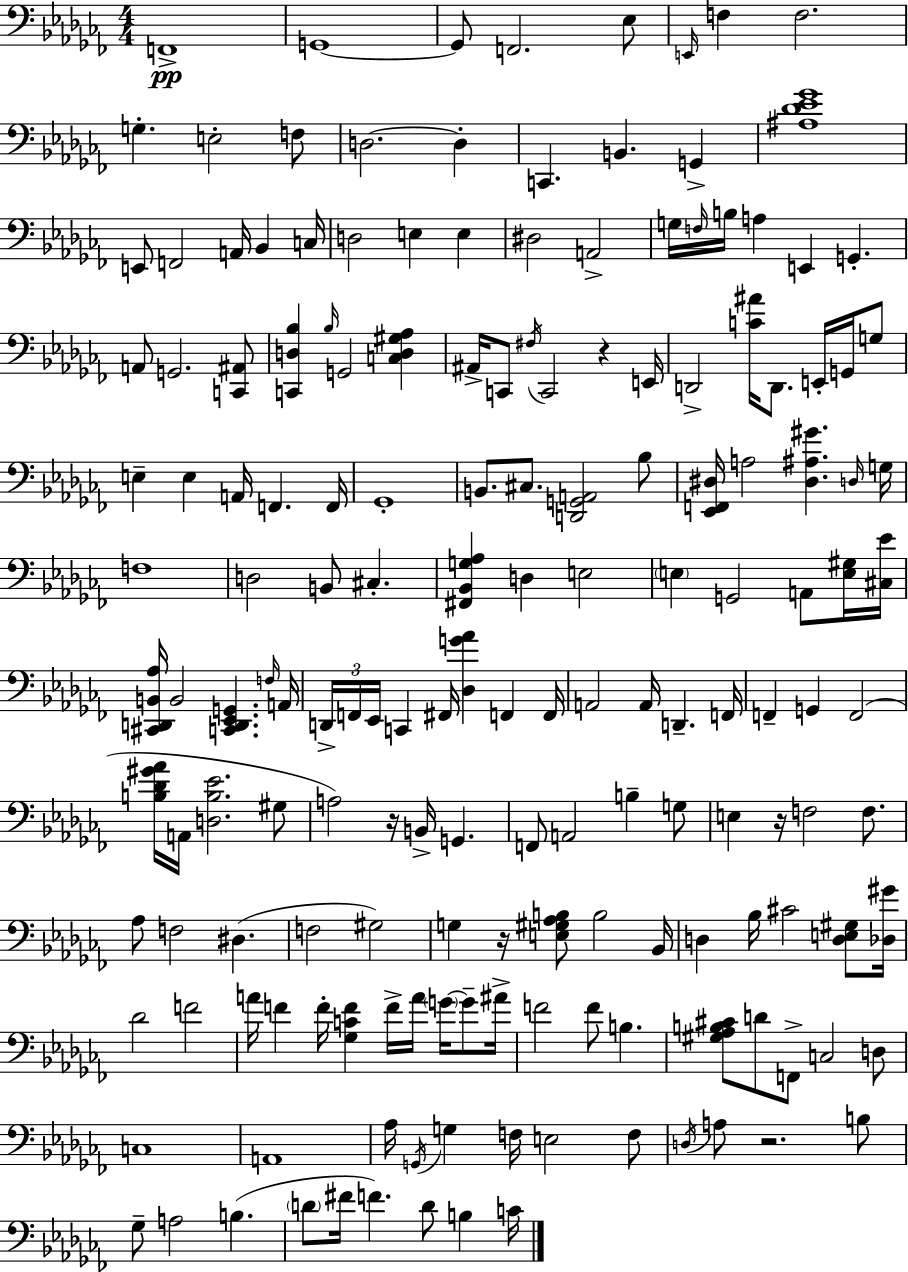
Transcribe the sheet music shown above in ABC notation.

X:1
T:
M:4/4
L:1/8
K:Abm clef=bass
!pp!!accent!=F,,8 | =G,,8- | =G,, =F,,6 E, | {=E,,/2} =F,2 =F,6 |
.=G,3 .=E,4 =F, | =D,6- .=D,2 | =C,,3 =B,,3 !accent!=G,,2 | [^A,DEG]8 |
=E,, =F,,4 =A,,/2 B,,2 =C,/2 | =D,4 =E,2 =E,2 | ^D,4 !accent!=A,,4 | =G,/2 {=F,/2} =B,/2 =A,2 =E,,2 .=G,,3 |
=A,, =G,,6 [=C,,^A,,] | [=C,,=D,B,]2 {B,/2} =G,,4 [=C,=D,^G,A,]2 | !accent!^A,,/2 =C,, {/^F,/2} =C,,4 z2 =E,,/2 | !accent!=D,,4 [=C^A]/2 =D,,3/2 .=E,,/2 =G,,/2 =G, |
!tenuto!=E,2 =E,2 =A,,/2 =F,,3 =F,,/2 | .G,,8 | =B,,3/2 ^C,3/2 [=D,,=G,,=A,,]4 _B, | [E,,=F,,^D,]/2 =A,4 [^D,^A,^G]3 {=D,/2} =G,/2 |
=F,8 | =D,4 =B,, .^C,3 | [^F,,B,,=G,A,]2 =D,2 =E,4 | =E,2 =G,,4 =A,, [=E,^G,]/2 [^C,_E]/2 |
[^C,,=D,,=B,,A,]/2 =B,,4 [=C,,=D,,E,,=G,,]3 {=F,/2} =A,,/2 | (3!accent!=D,,/2 =F,,/2 E,,/2 =C,,2 ^F,,/2 [_D,=GA]2 =F,,2 =F,,/2 | =A,,4 =A,,/2 !tenuto!=D,,3 =F,,/2 | !tenuto!=F,,2 =G,,2 (=F,,4 |
[=B,D^GA]/2 =A,,/2 [=D,=B,E]6 ^G, | =A,4) z/2 !accent!=B,,/2 =G,,3 | =F,, =A,,4 !tenuto!=B,2 =G, | =E,2 z/2 =F,4 =F,3/2 |
A, =F,4 (^D,3 | =F,4 ^G,4) | =G,2 z/2 [=E,^G,A,=B,] =B,4 _B,,/2 | =D,2 B,/2 ^C4 [=D,=E,^G,] [_D,^G]/2 |
D4 =F4 | =A/2 =F2 .=F/2 [G,=C=F]2 !accent!=F/2 =A/2 =G/2- !tenuto!=G !accent!^A/2 | =F4 =F =B,3 | [^G,A,=B,^C] =D !accent!=F,, =C,4 =D, |
=C,8 | =A,,8 | A,/2 {/=G,,/2} =G,2 =F,/2 =E,4 =F, | {/=D,/2} =A, z6 =B, |
!tenuto!G, =A,4 (=B,3 | =D ^F/2 =F3) =D =B,2 =C/2 |]